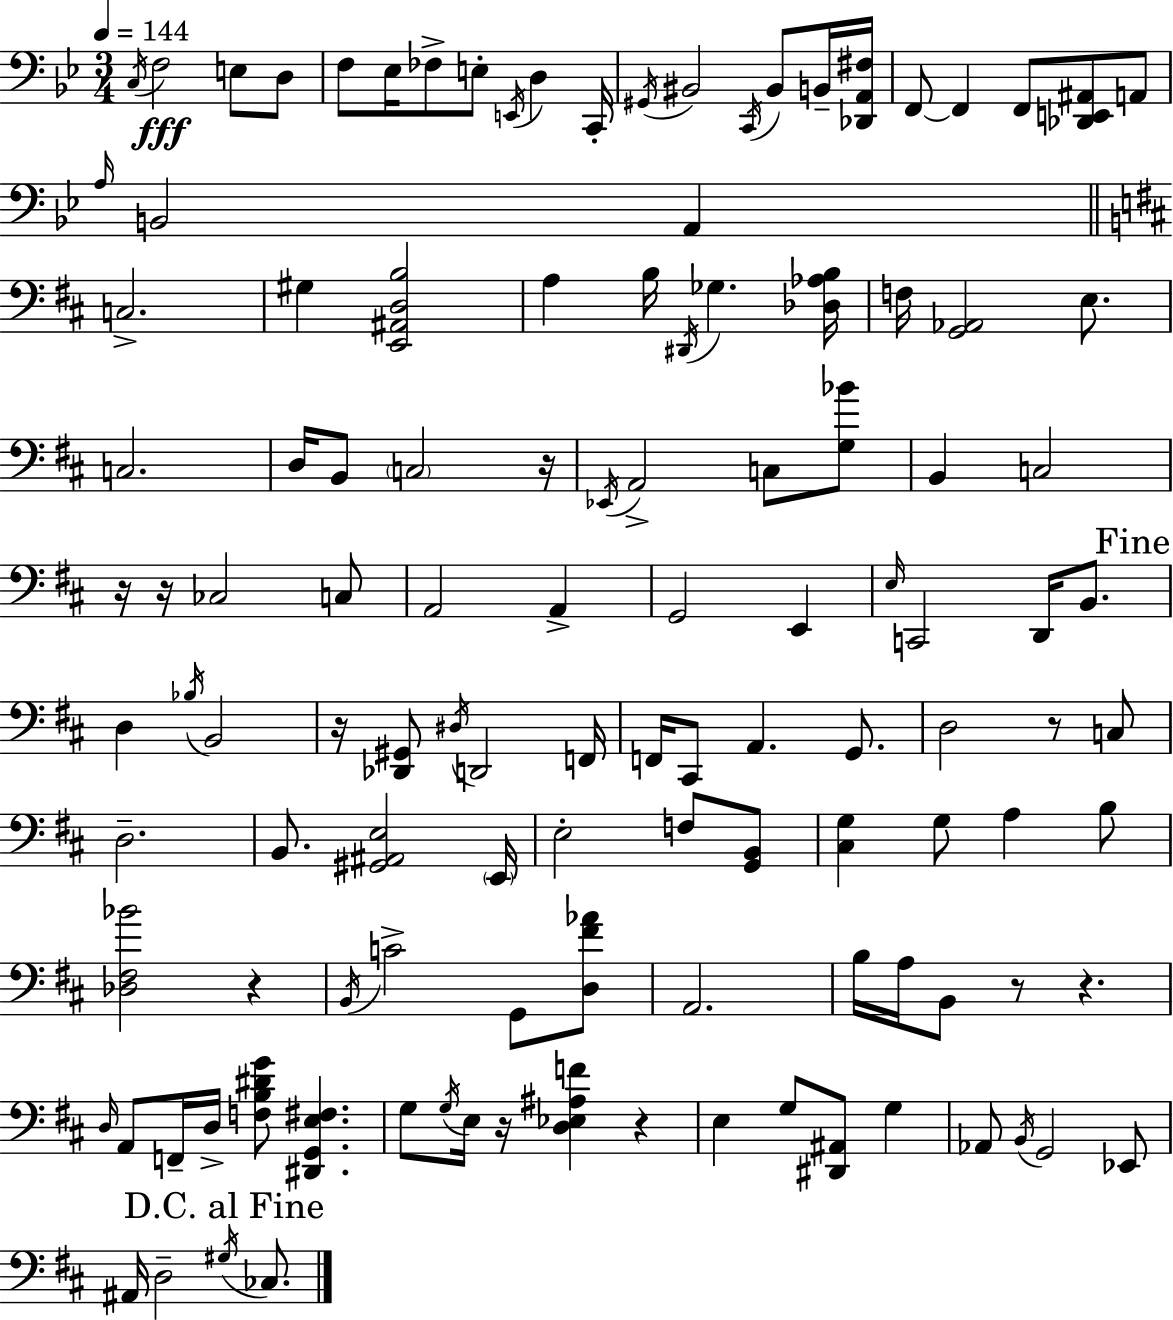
X:1
T:
M:3/4
L:1/8
Q:1/4=144
K:Gm clef=bass
{/C,/2} !fff!F,4 =E, D, | F, E,/2 !accent!_F, .=E, {/=E,,/2} D,2 .C,,/2 | {/^G,,/2} ^B,,4 {/C,,/2} ^B,, !tenuto!=B,,/2 [_D,,A,,^F,]/2 | F,,- F,,2 F,, [_D,,=E,,^A,,] =A,, |
{A,/2} =B,,4 A,,2 ||
K:Bm clef=bass
!accent!=C,6 | ^G,2 [E,,^A,,D,B,]4 | A,2 B,/2 {/^D,,/2} _G,3 [_D,_A,B,]/2 | =F,/2 [G,,_A,,]4 E,3/2 |
=C,6 | D,/2 B,, =C,4 z/2 | {/_E,,/2} !accent!A,,4 =C, [G,_B] | B,,2 =C,4 |
z/2 z/2 _C,4 =C, | A,,4 !accent!A,,2 | G,,4 E,,2 | {E,/2} =C,,4 D,,/2 B,,3/2 "^Fine"|
D,2 {/_B,/2} =B,,4 | z/2 [_D,,^G,,] {/^D,/2} =D,,4 =F,,/2 | =F,,/2 C,, A,,3 G,,3/2 | D,4 z =C, |
!tenuto!D,6 | B,,3/2 [^G,,^A,,E,]4 E,,/2 | .E,4 =F, [G,,B,,] | [C,G,]2 G, A,2 B, |
[_D,F,_B]4 z2 | {/B,,/2} !accent!=C4 G,, [D,F_A] | A,,6 | B,/2 A,/2 B,, z z3 |
{D,/2} A,, !tenuto!=F,,/2 !accent!D,/2 [=F,B,^DG] [^D,,G,,E,^F,]3 | G, {/G,/2} E,/2 z/2 [D,_E,^A,=F]2 z2 | E,2 G, [^D,,^A,,] G,2 | _A,, {/B,,/2} G,,4 _E,, |
^A,,/2 !tenuto!D,4 {/^G,/2} _C,3/2 "^D.C. al Fine"|]